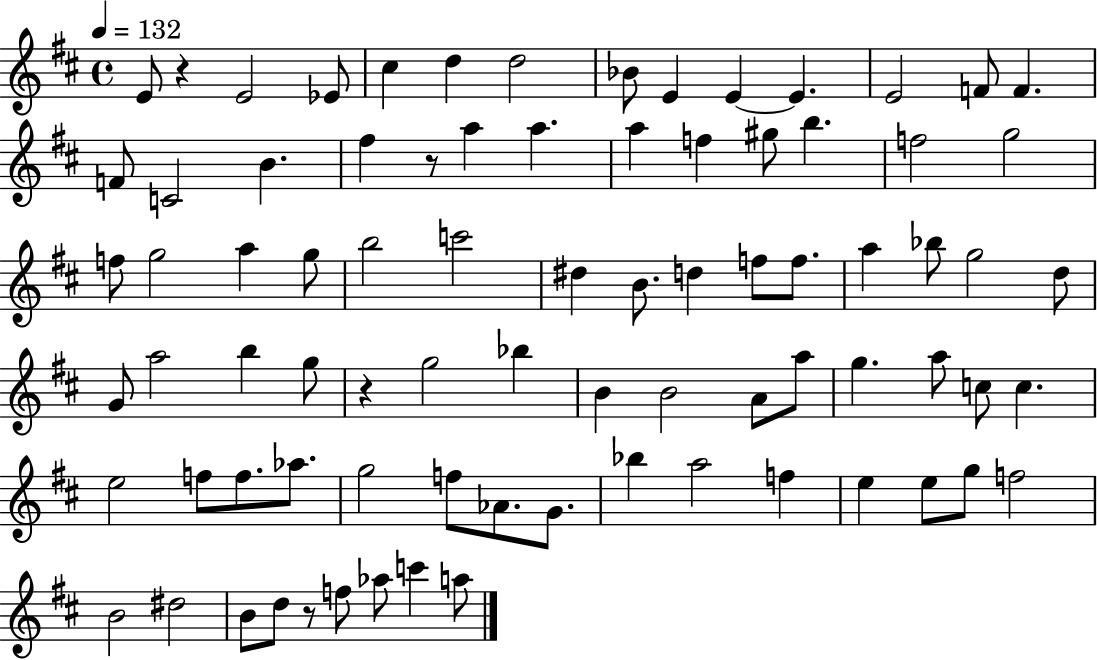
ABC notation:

X:1
T:
M:C
L:1/8
Q:1/4=132
K:D
E z2 E4 _E | c2 d2 d4 | _B E2 E2- E3 | E4 =F =F3 |
=F =C4 B3 | f2 z a2 a3 | a2 =f2 ^g b3 | =f4 g4 |
=f g4 a2 g | b4 =c'4 | ^d2 B3/2 =d2 =f =f3/2 | a2 _b g4 d |
G a4 b2 g | z2 g4 _b2 | B2 B4 A a | g3 a =c =c3 |
e4 =f =f3/2 _a3/2 | g4 =f _A3/2 G3/2 | _b2 a4 =f2 | e2 e g =f4 |
B4 ^d4 | B d z =f _a =c'2 =a |]